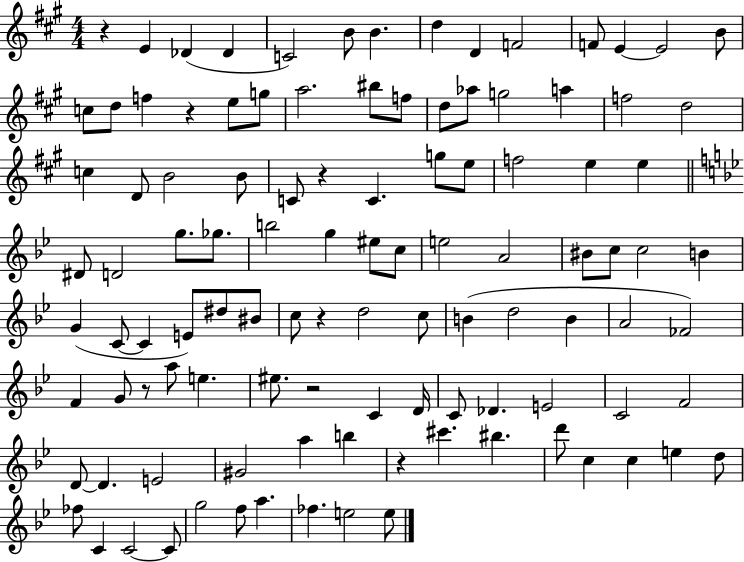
{
  \clef treble
  \numericTimeSignature
  \time 4/4
  \key a \major
  r4 e'4 des'4( des'4 | c'2) b'8 b'4. | d''4 d'4 f'2 | f'8 e'4~ e'2 b'8 | \break c''8 d''8 f''4 r4 e''8 g''8 | a''2. bis''8 f''8 | d''8 aes''8 g''2 a''4 | f''2 d''2 | \break c''4 d'8 b'2 b'8 | c'8 r4 c'4. g''8 e''8 | f''2 e''4 e''4 | \bar "||" \break \key g \minor dis'8 d'2 g''8. ges''8. | b''2 g''4 eis''8 c''8 | e''2 a'2 | bis'8 c''8 c''2 b'4 | \break g'4( c'8~ c'4 e'8) dis''8 bis'8 | c''8 r4 d''2 c''8 | b'4( d''2 b'4 | a'2 fes'2) | \break f'4 g'8 r8 a''8 e''4. | eis''8. r2 c'4 d'16 | c'8 des'4. e'2 | c'2 f'2 | \break d'8~ d'4. e'2 | gis'2 a''4 b''4 | r4 cis'''4. bis''4. | d'''8 c''4 c''4 e''4 d''8 | \break fes''8 c'4 c'2~ c'8 | g''2 f''8 a''4. | fes''4. e''2 e''8 | \bar "|."
}